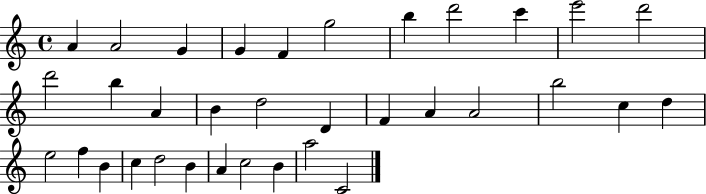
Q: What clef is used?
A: treble